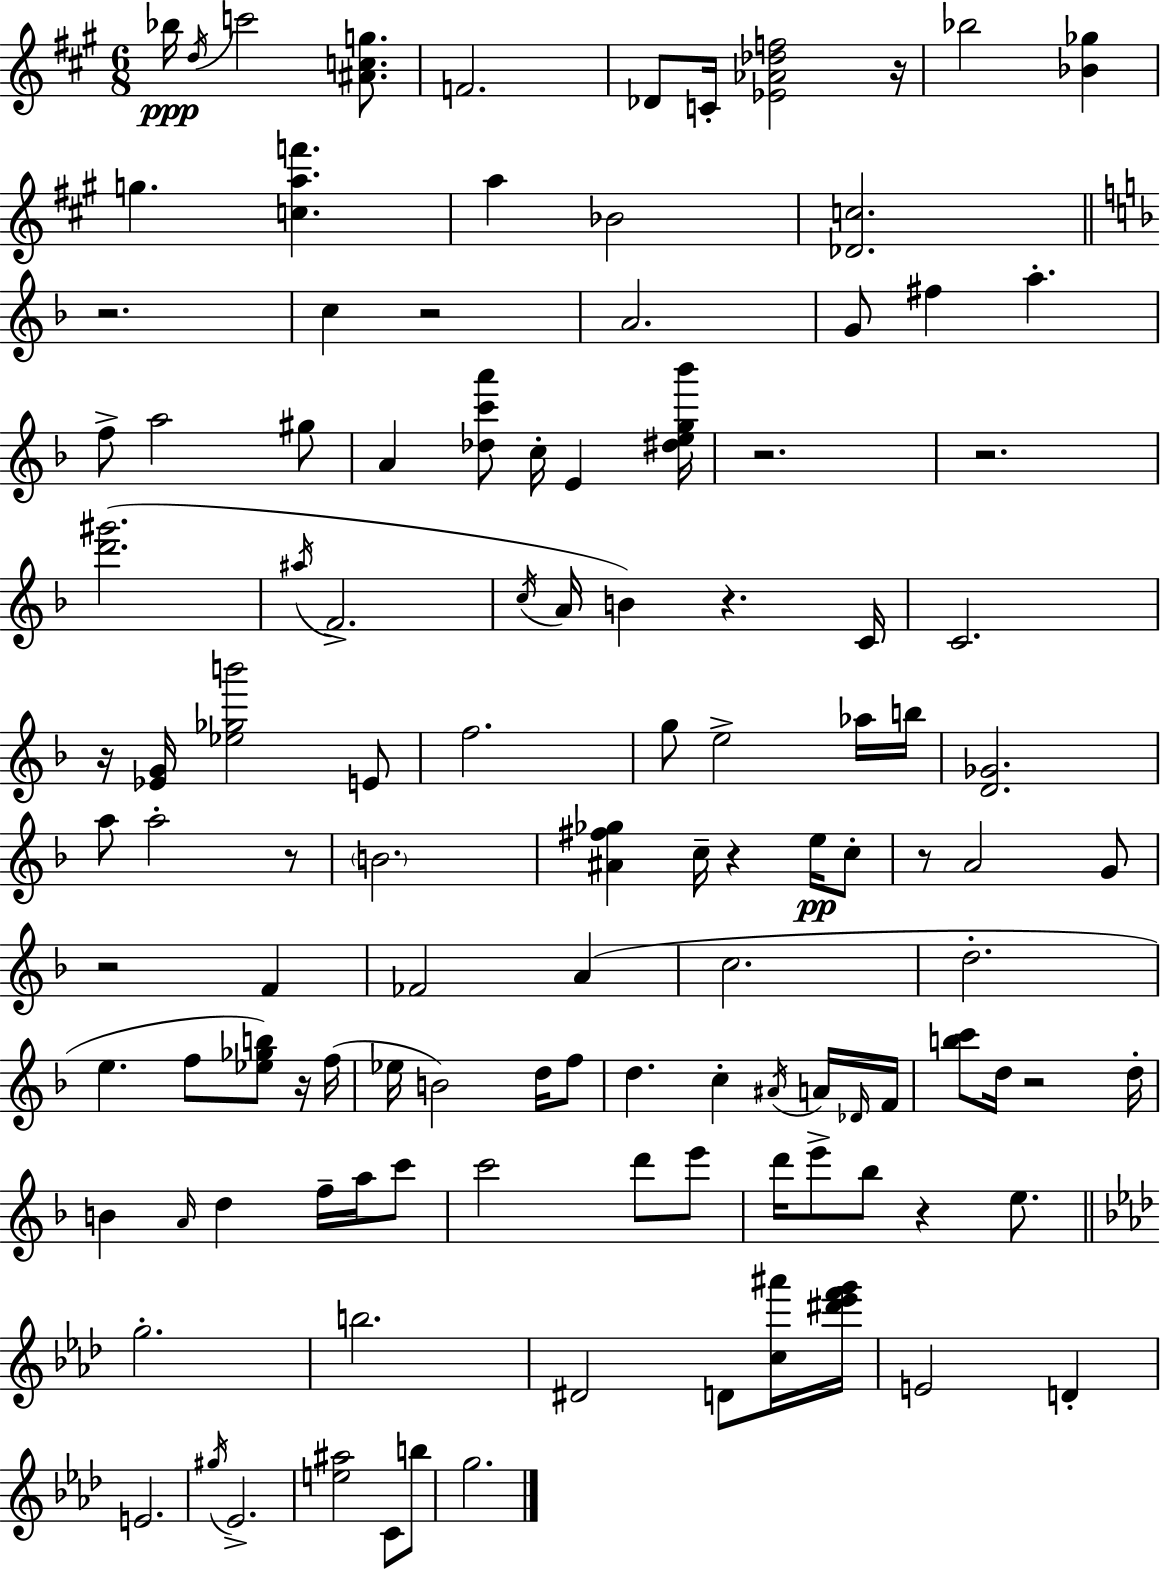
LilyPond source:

{
  \clef treble
  \numericTimeSignature
  \time 6/8
  \key a \major
  bes''16\ppp \acciaccatura { d''16 } c'''2 <ais' c'' g''>8. | f'2. | des'8 c'16-. <ees' aes' des'' f''>2 r16 | bes''2 <bes' ges''>4 | \break g''4. <c'' a'' f'''>4. | a''4 bes'2 | <des' c''>2. | \bar "||" \break \key d \minor r2. | c''4 r2 | a'2. | g'8 fis''4 a''4.-. | \break f''8-> a''2 gis''8 | a'4 <des'' c''' a'''>8 c''16-. e'4 <dis'' e'' g'' bes'''>16 | r2. | r2. | \break <d''' gis'''>2.( | \acciaccatura { ais''16 } f'2.-> | \acciaccatura { c''16 } a'16 b'4) r4. c'16 | c'2. | \break r16 <ees' g'>16 <ees'' ges'' b'''>2 e'8 | f''2. | g''8 e''2-> aes''16 b''16 | <d' ges'>2. | \break a''8 a''2-. r8 | \parenthesize b'2. | <ais' fis'' ges''>4 c''16-- r4 e''16\pp c''8-. | r8 a'2 g'8 | \break r2 f'4 | fes'2 a'4( | c''2. | d''2.-. | \break e''4. f''8 <ees'' ges'' b''>8) r16 f''16( | ees''16 b'2) d''16 f''8 | d''4. c''4-. \acciaccatura { ais'16 } a'16 \grace { des'16 } f'16 | <b'' c'''>8 d''16 r2 d''16-. | \break b'4 \grace { a'16 } d''4 f''16-- a''16 c'''8 | c'''2 d'''8 e'''8 | d'''16 e'''8-> bes''8 r4 e''8. | \bar "||" \break \key aes \major g''2.-. | b''2. | dis'2 d'8 <c'' ais'''>16 <dis''' ees''' f''' g'''>16 | e'2 d'4-. | \break e'2. | \acciaccatura { gis''16 } ees'2.-> | <e'' ais''>2 c'8 b''8 | g''2. | \break \bar "|."
}